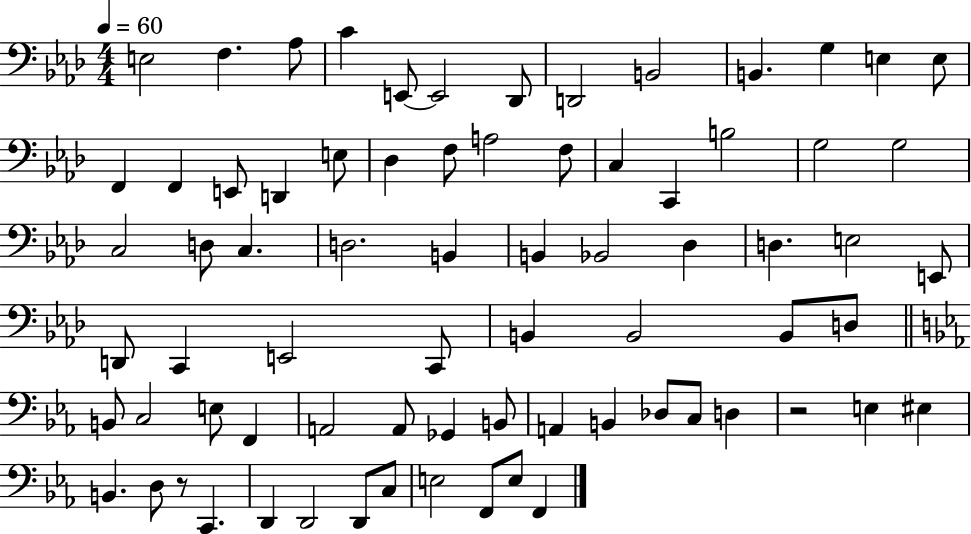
X:1
T:
M:4/4
L:1/8
Q:1/4=60
K:Ab clef=bass
=E,4 F,3 A, | C2 =E,,- =E,,4 D,, | =D,,4 =B,,4 | =B,,3 G,2 =E,2 =E, |
F,,2 F,,2 =E,, =D,,2 =E, | D,2 F, =A,4 F, | C,2 C,,2 =B,4 | G,4 G,4 |
C,4 =D, C,3 | =D,6 =B,,2 | =B,,2 _B,,4 D,2 | =D,3 =E,4 =E,, |
=D,, C,,2 =E,,4 C,, | =B,,2 =B,,4 =B,, =D, ||
K:Eb clef=bass
=B,, C,4 =E, F,,2 | =A,,4 =A,, _G,,2 =B,, | =A,,2 =B,,2 _D, C, =D,2 | z4 =E,2 ^E,2 |
=B,,3 D, z C,,3 | D,,2 D,,4 D,, C, | =E,4 F,, =E, F,,2 |]